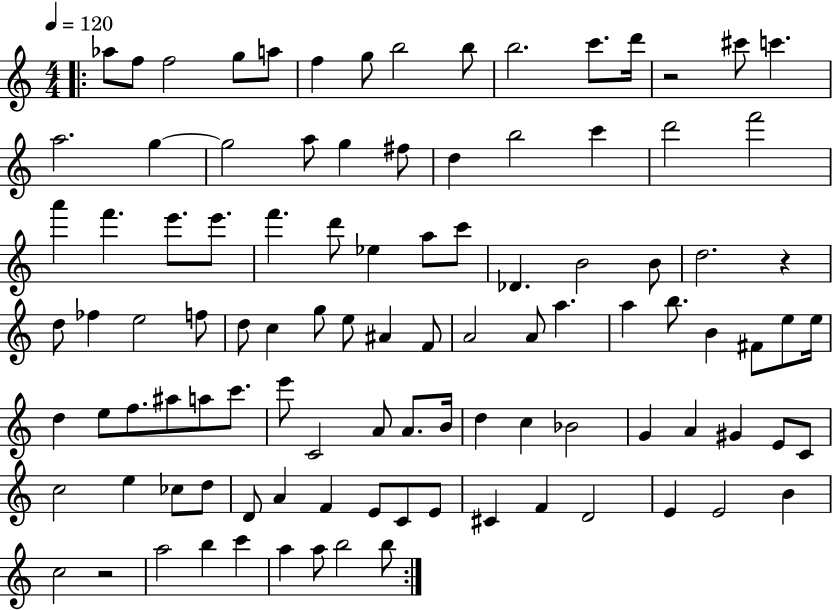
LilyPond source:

{
  \clef treble
  \numericTimeSignature
  \time 4/4
  \key c \major
  \tempo 4 = 120
  \repeat volta 2 { \bar ".|:" aes''8 f''8 f''2 g''8 a''8 | f''4 g''8 b''2 b''8 | b''2. c'''8. d'''16 | r2 cis'''8 c'''4. | \break a''2. g''4~ | g''2 a''8 g''4 fis''8 | d''4 b''2 c'''4 | d'''2 f'''2 | \break a'''4 f'''4. e'''8. e'''8. | f'''4. d'''8 ees''4 a''8 c'''8 | des'4. b'2 b'8 | d''2. r4 | \break d''8 fes''4 e''2 f''8 | d''8 c''4 g''8 e''8 ais'4 f'8 | a'2 a'8 a''4. | a''4 b''8. b'4 fis'8 e''8 e''16 | \break d''4 e''8 f''8. ais''8 a''8 c'''8. | e'''8 c'2 a'8 a'8. b'16 | d''4 c''4 bes'2 | g'4 a'4 gis'4 e'8 c'8 | \break c''2 e''4 ces''8 d''8 | d'8 a'4 f'4 e'8 c'8 e'8 | cis'4 f'4 d'2 | e'4 e'2 b'4 | \break c''2 r2 | a''2 b''4 c'''4 | a''4 a''8 b''2 b''8 | }
}